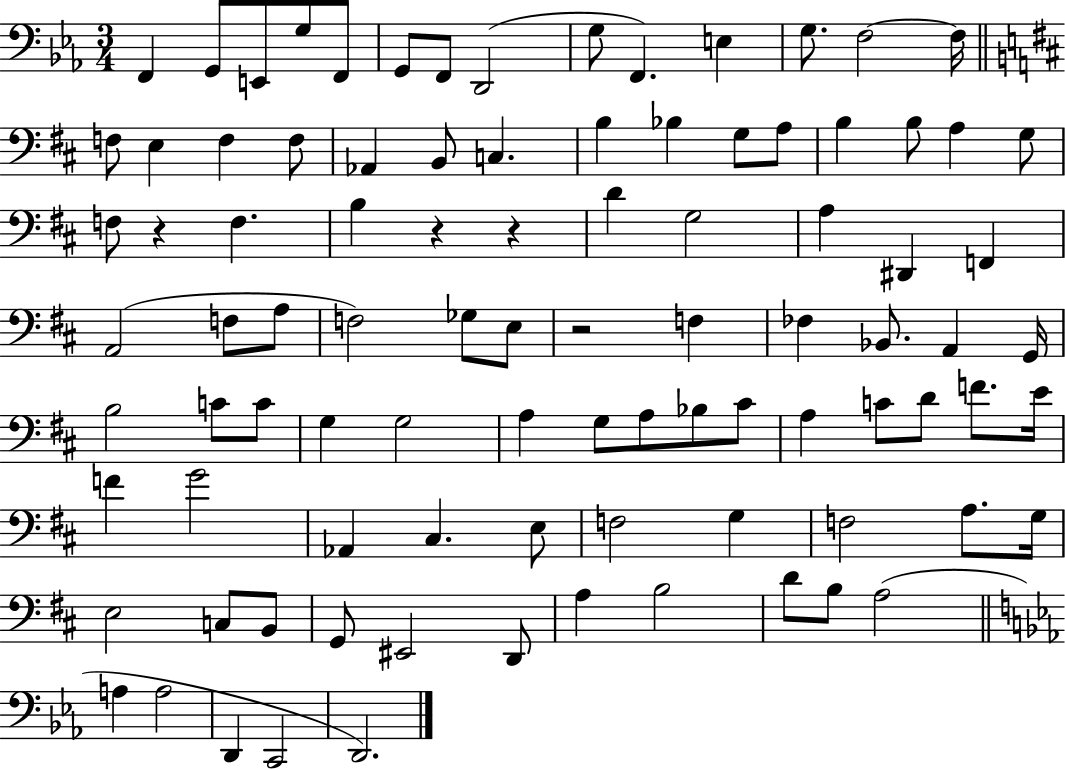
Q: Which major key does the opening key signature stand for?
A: Eb major